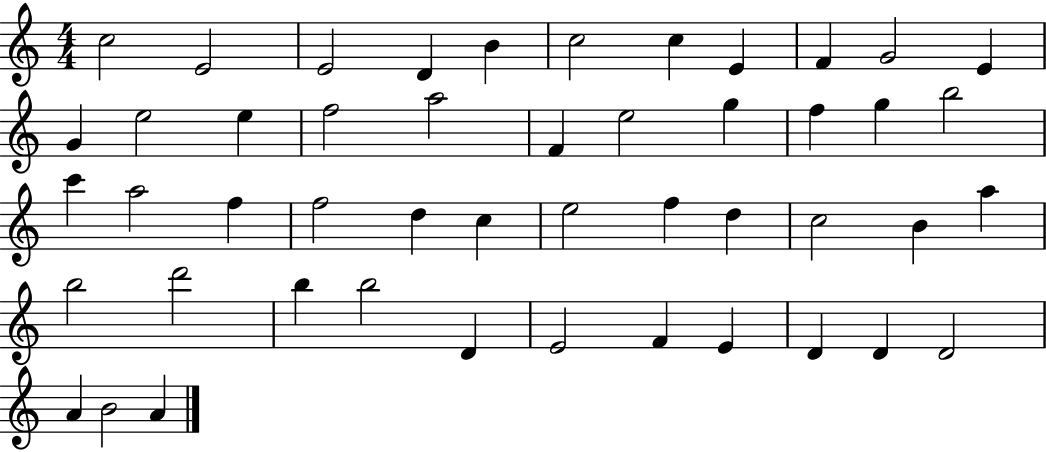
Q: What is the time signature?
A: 4/4